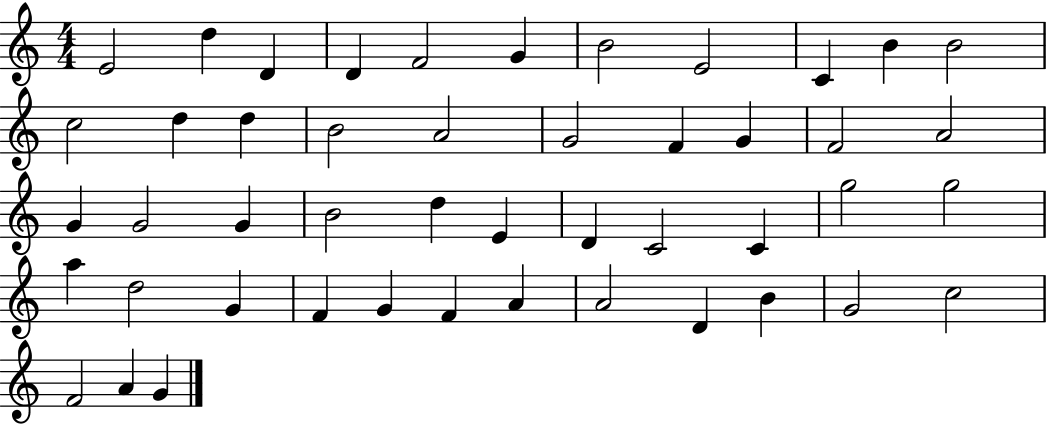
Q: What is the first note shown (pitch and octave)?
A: E4